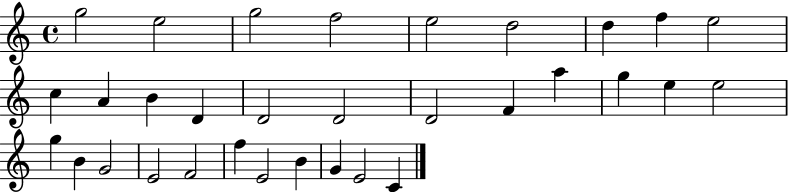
{
  \clef treble
  \time 4/4
  \defaultTimeSignature
  \key c \major
  g''2 e''2 | g''2 f''2 | e''2 d''2 | d''4 f''4 e''2 | \break c''4 a'4 b'4 d'4 | d'2 d'2 | d'2 f'4 a''4 | g''4 e''4 e''2 | \break g''4 b'4 g'2 | e'2 f'2 | f''4 e'2 b'4 | g'4 e'2 c'4 | \break \bar "|."
}